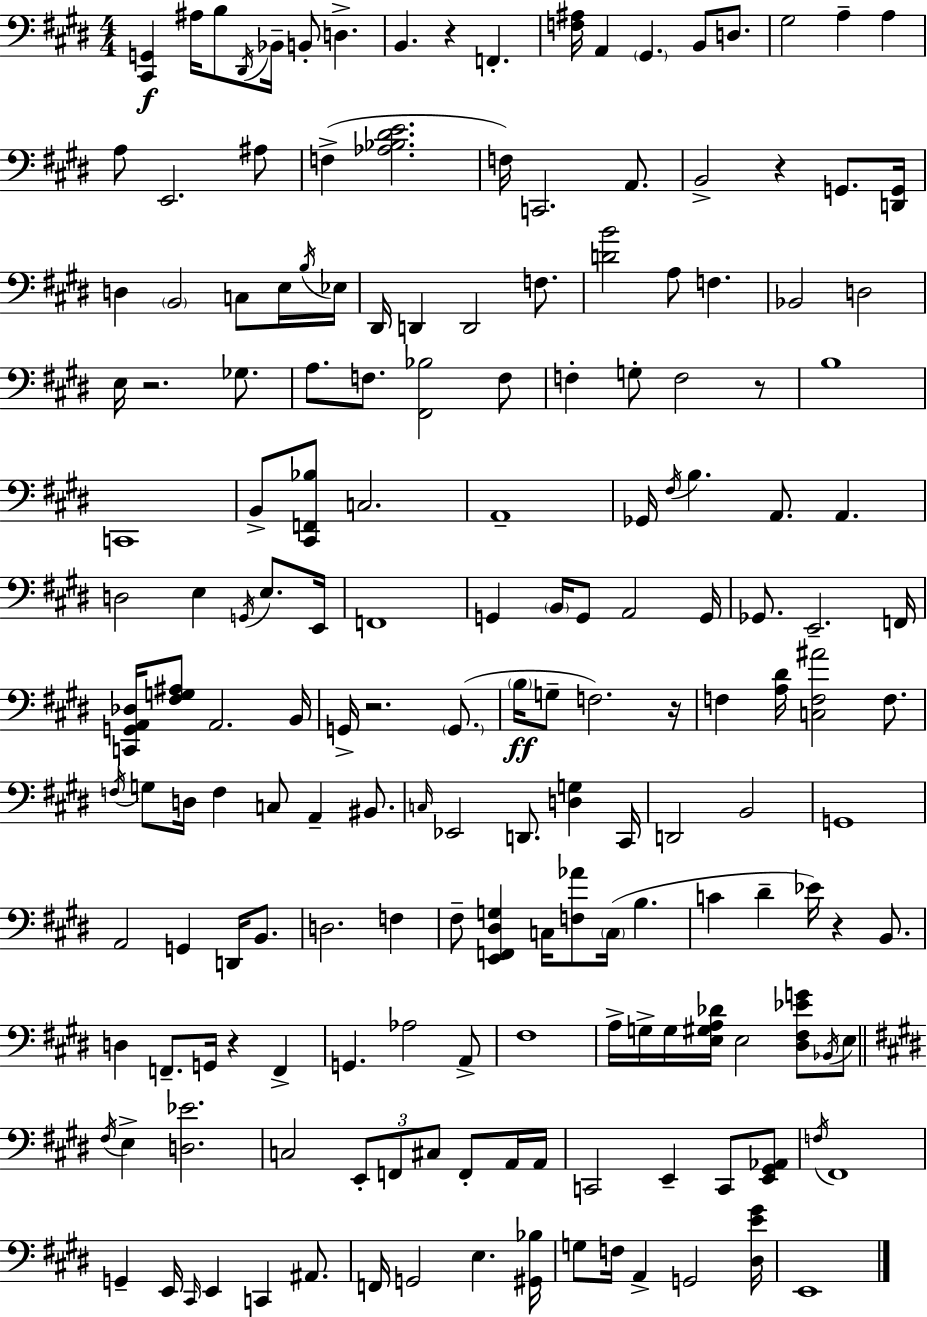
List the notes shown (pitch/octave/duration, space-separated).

[C#2,G2]/q A#3/s B3/e {D#2/s} Bb2/s B2/e D3/q. B2/q. R/q F2/q. [F3,A#3]/s A2/q G#2/q. B2/e D3/e. G#3/h A3/q A3/q A3/e E2/h. A#3/e F3/q [Ab3,Bb3,D#4,E4]/h. F3/s C2/h. A2/e. B2/h R/q G2/e. [D2,G2]/s D3/q B2/h C3/e E3/s {B3/s} Eb3/s D#2/s D2/q D2/h F3/e. [D4,B4]/h A3/e F3/q. Bb2/h D3/h E3/s R/h. Gb3/e. A3/e. F3/e. [F#2,Bb3]/h F3/e F3/q G3/e F3/h R/e B3/w C2/w B2/e [C#2,F2,Bb3]/e C3/h. A2/w Gb2/s {F#3/s} B3/q. A2/e. A2/q. D3/h E3/q {G2/s} E3/e. E2/s F2/w G2/q B2/s G2/e A2/h G2/s Gb2/e. E2/h. F2/s [C2,G2,A2,Db3]/s [F#3,G3,A#3]/e A2/h. B2/s G2/s R/h. G2/e. B3/s G3/e F3/h. R/s F3/q [A3,D#4]/s [C3,F3,A#4]/h F3/e. {F3/s} G3/e D3/s F3/q C3/e A2/q B#2/e. {C3/s} Eb2/h D2/e. [D3,G3]/q C#2/s D2/h B2/h G2/w A2/h G2/q D2/s B2/e. D3/h. F3/q F#3/e [E2,F2,D#3,G3]/q C3/s [F3,Ab4]/e C3/s B3/q. C4/q D#4/q Eb4/s R/q B2/e. D3/q F2/e. G2/s R/q F2/q G2/q. Ab3/h A2/e F#3/w A3/s G3/s G3/s [E3,G#3,A3,Db4]/s E3/h [D#3,F#3,Eb4,G4]/e {Bb2/s} E3/e {F#3/s} E3/q [D3,Eb4]/h. C3/h 3(E2/e F2/e C#3/e) F2/e A2/s A2/s C2/h E2/q C2/e [E2,G#2,Ab2]/e {F3/s} F#2/w G2/q E2/s {C#2/s} E2/q C2/q A#2/e. F2/s G2/h E3/q. [G#2,Bb3]/s G3/e F3/s A2/q G2/h [D#3,E4,G#4]/s E2/w